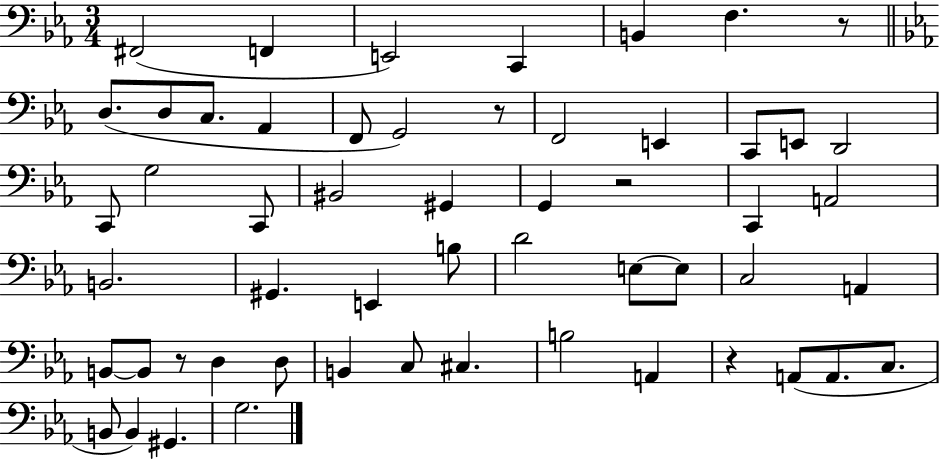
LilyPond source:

{
  \clef bass
  \numericTimeSignature
  \time 3/4
  \key ees \major
  fis,2( f,4 | e,2) c,4 | b,4 f4. r8 | \bar "||" \break \key ees \major d8.( d8 c8. aes,4 | f,8 g,2) r8 | f,2 e,4 | c,8 e,8 d,2 | \break c,8 g2 c,8 | bis,2 gis,4 | g,4 r2 | c,4 a,2 | \break b,2. | gis,4. e,4 b8 | d'2 e8~ e8 | c2 a,4 | \break b,8~ b,8 r8 d4 d8 | b,4 c8 cis4. | b2 a,4 | r4 a,8( a,8. c8. | \break b,8 b,4) gis,4. | g2. | \bar "|."
}